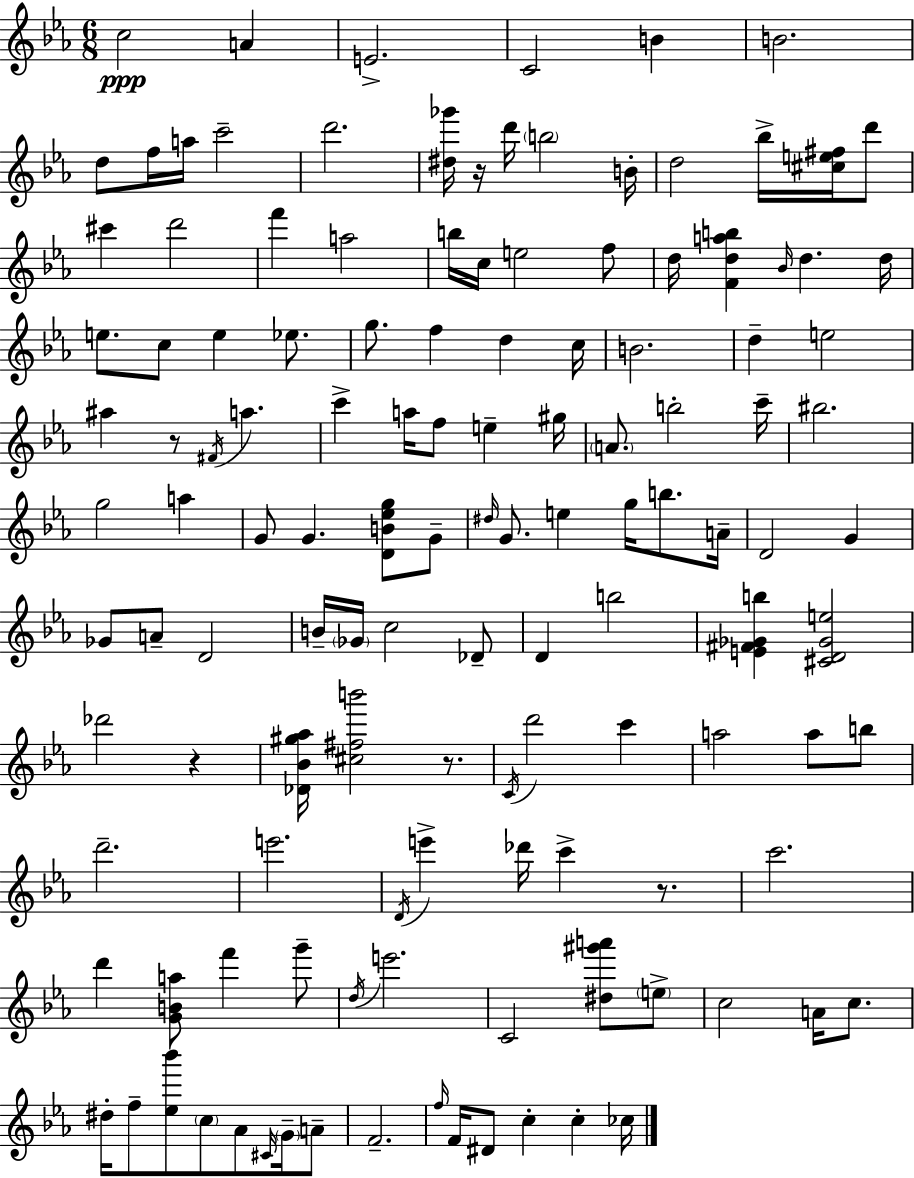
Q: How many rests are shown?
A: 5